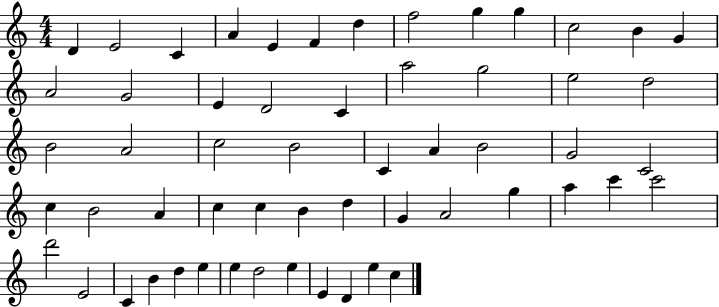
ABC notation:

X:1
T:
M:4/4
L:1/8
K:C
D2 E4 C2 | A2 E2 F2 d2 | f4 g2 g2 | c4 B2 G2 |
A4 G4 | E2 D4 C2 | a4 g4 | e4 d4 |
B4 A4 | c4 B4 | C2 A2 B4 | G4 C4 |
c2 B4 A2 | c2 c2 B2 d2 | G2 A4 g2 | a2 c'2 c'4 |
d'4 E4 | C2 B2 d2 e2 | e2 d4 e2 | E2 D2 e2 c2 |]